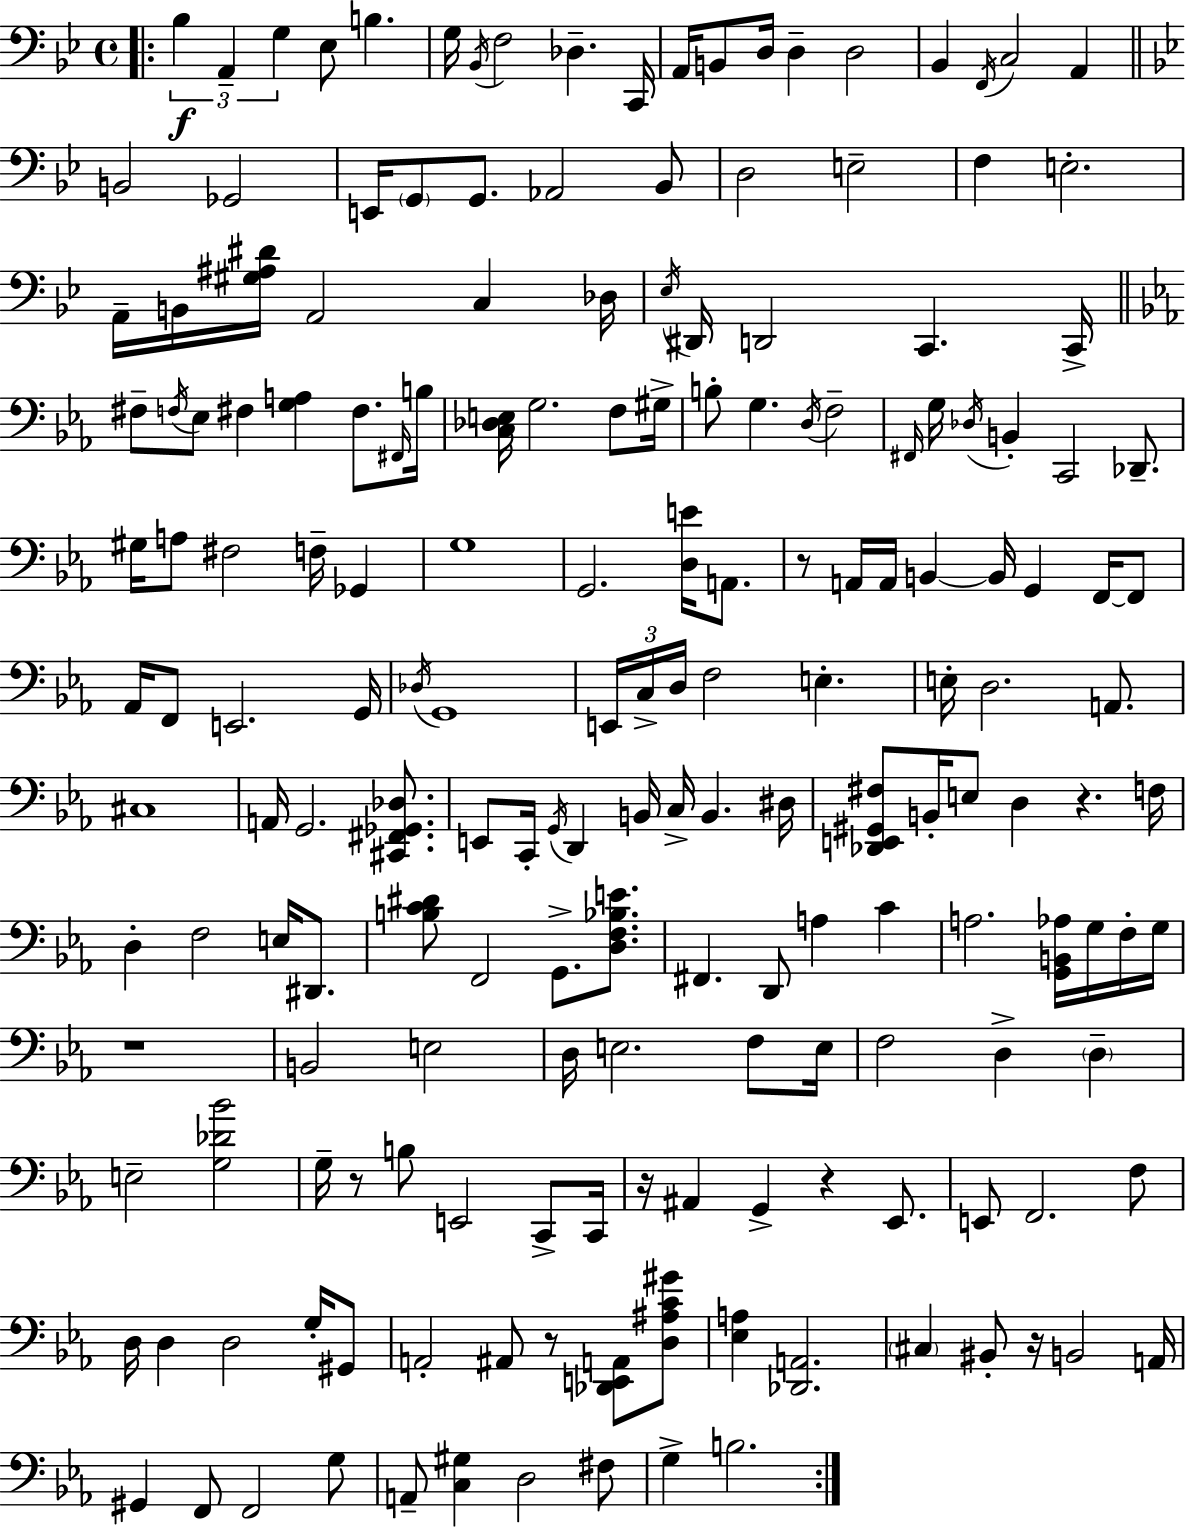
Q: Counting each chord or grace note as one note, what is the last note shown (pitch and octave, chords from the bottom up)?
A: B3